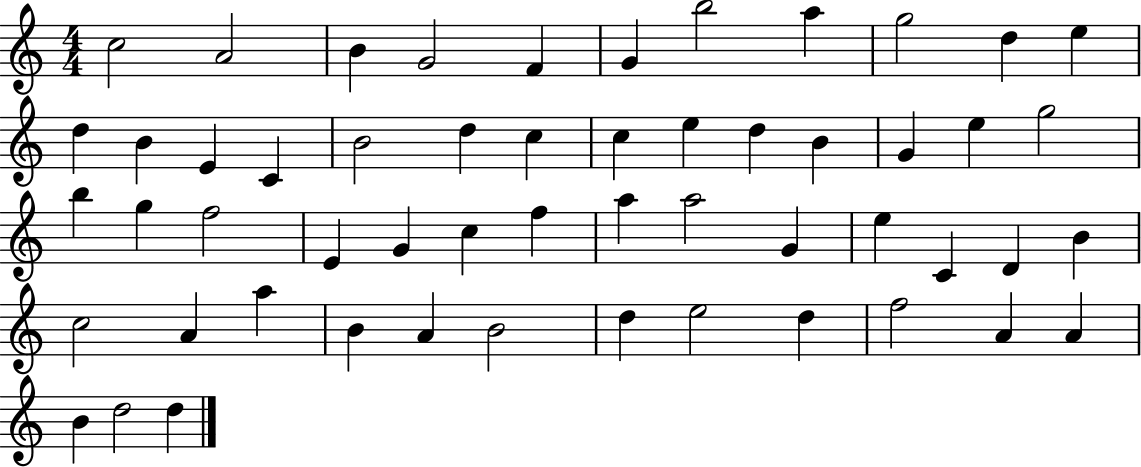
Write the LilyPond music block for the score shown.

{
  \clef treble
  \numericTimeSignature
  \time 4/4
  \key c \major
  c''2 a'2 | b'4 g'2 f'4 | g'4 b''2 a''4 | g''2 d''4 e''4 | \break d''4 b'4 e'4 c'4 | b'2 d''4 c''4 | c''4 e''4 d''4 b'4 | g'4 e''4 g''2 | \break b''4 g''4 f''2 | e'4 g'4 c''4 f''4 | a''4 a''2 g'4 | e''4 c'4 d'4 b'4 | \break c''2 a'4 a''4 | b'4 a'4 b'2 | d''4 e''2 d''4 | f''2 a'4 a'4 | \break b'4 d''2 d''4 | \bar "|."
}